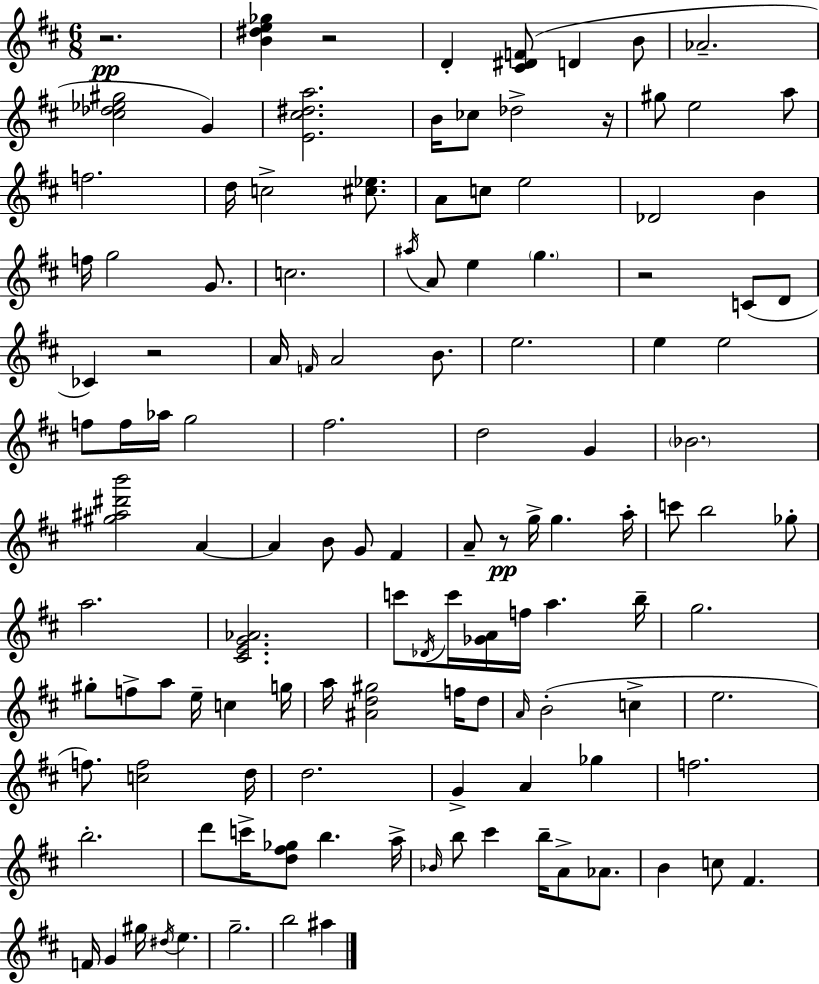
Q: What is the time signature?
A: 6/8